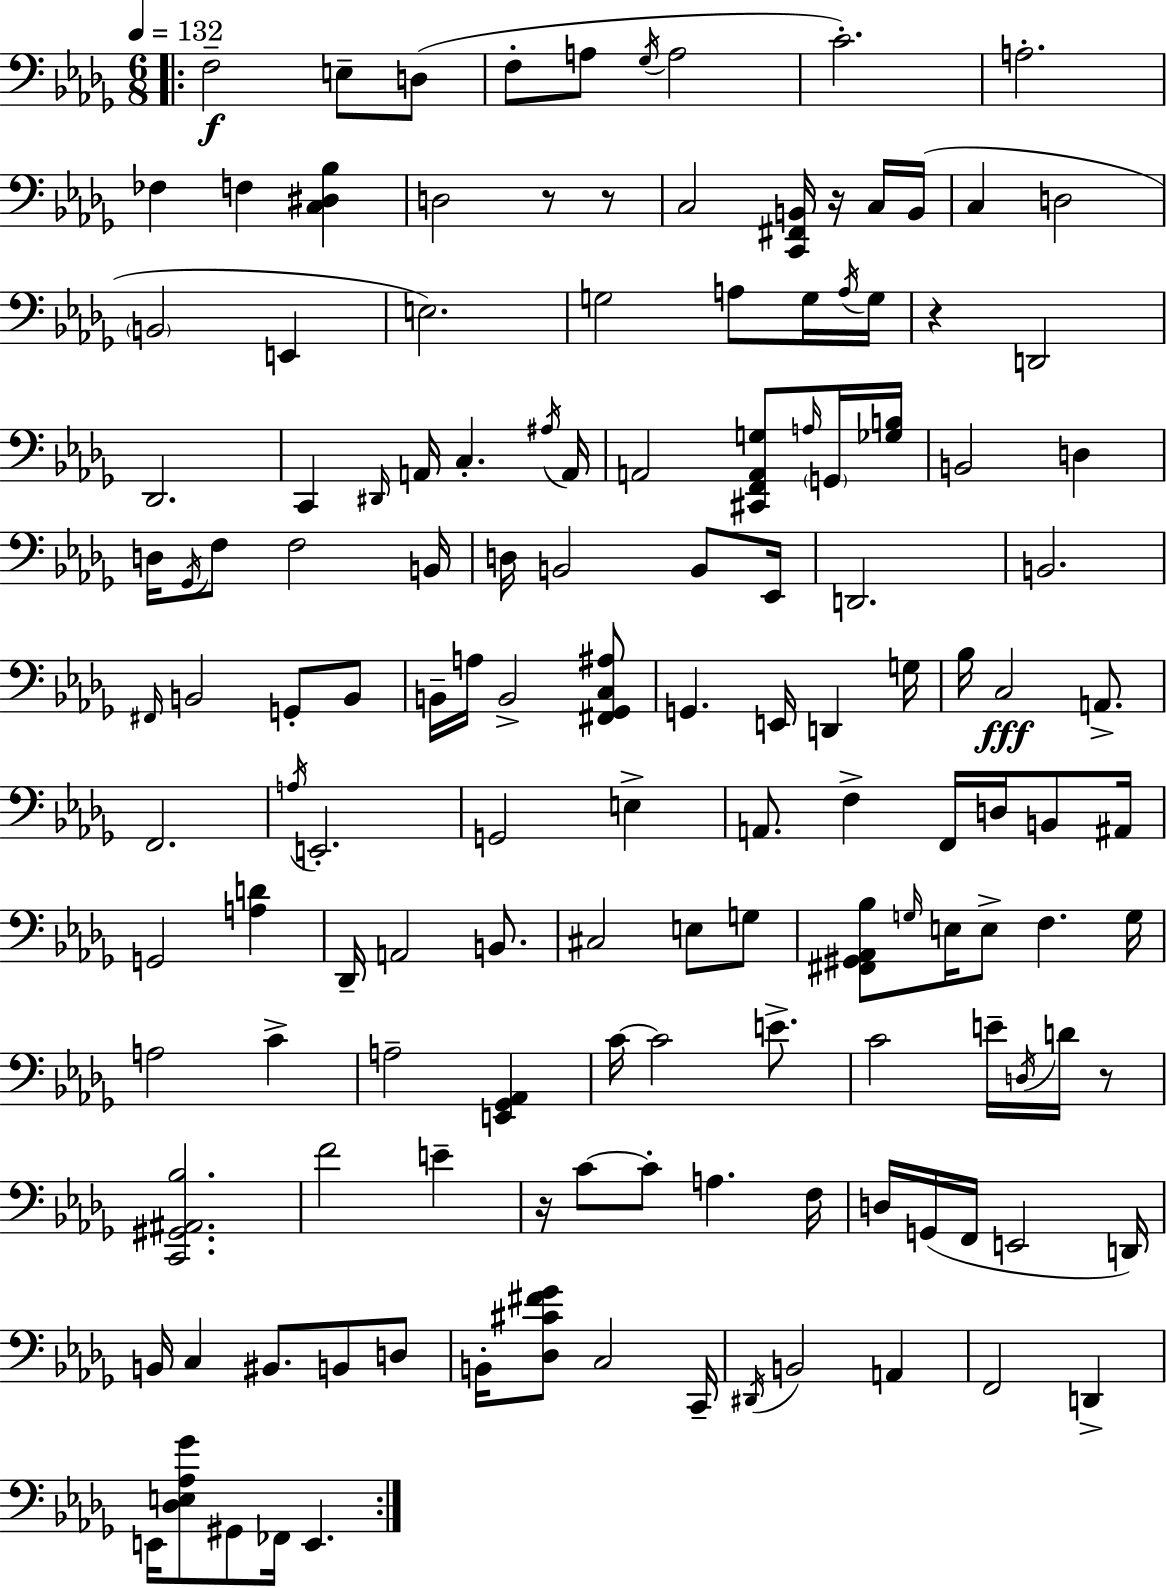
F3/h E3/e D3/e F3/e A3/e {Gb3/s} A3/h C4/h. A3/h. Fb3/q F3/q [C3,D#3,Bb3]/q D3/h R/e R/e C3/h [C2,F#2,B2]/s R/s C3/s B2/s C3/q D3/h B2/h E2/q E3/h. G3/h A3/e G3/s {A3/s} G3/s R/q D2/h Db2/h. C2/q {D#2/s} A2/s C3/q. {A#3/s} A2/s A2/h [C#2,F2,A2,G3]/e {A3/s} G2/s [Gb3,B3]/s B2/h D3/q D3/s {Gb2/s} F3/e F3/h B2/s D3/s B2/h B2/e Eb2/s D2/h. B2/h. {F#2/s} B2/h G2/e B2/e B2/s A3/s B2/h [F#2,Gb2,C3,A#3]/e G2/q. E2/s D2/q G3/s Bb3/s C3/h A2/e. F2/h. {A3/s} E2/h. G2/h E3/q A2/e. F3/q F2/s D3/s B2/e A#2/s G2/h [A3,D4]/q Db2/s A2/h B2/e. C#3/h E3/e G3/e [F#2,G#2,Ab2,Bb3]/e {G3/s} E3/s E3/e F3/q. G3/s A3/h C4/q A3/h [E2,Gb2,Ab2]/q C4/s C4/h E4/e. C4/h E4/s {D3/s} D4/s R/e [C2,G#2,A#2,Bb3]/h. F4/h E4/q R/s C4/e C4/e A3/q. F3/s D3/s G2/s F2/s E2/h D2/s B2/s C3/q B#2/e. B2/e D3/e B2/s [Db3,C#4,F#4,Gb4]/e C3/h C2/s {D#2/s} B2/h A2/q F2/h D2/q E2/s [Db3,E3,Ab3,Gb4]/e G#2/e Fb2/s E2/q.